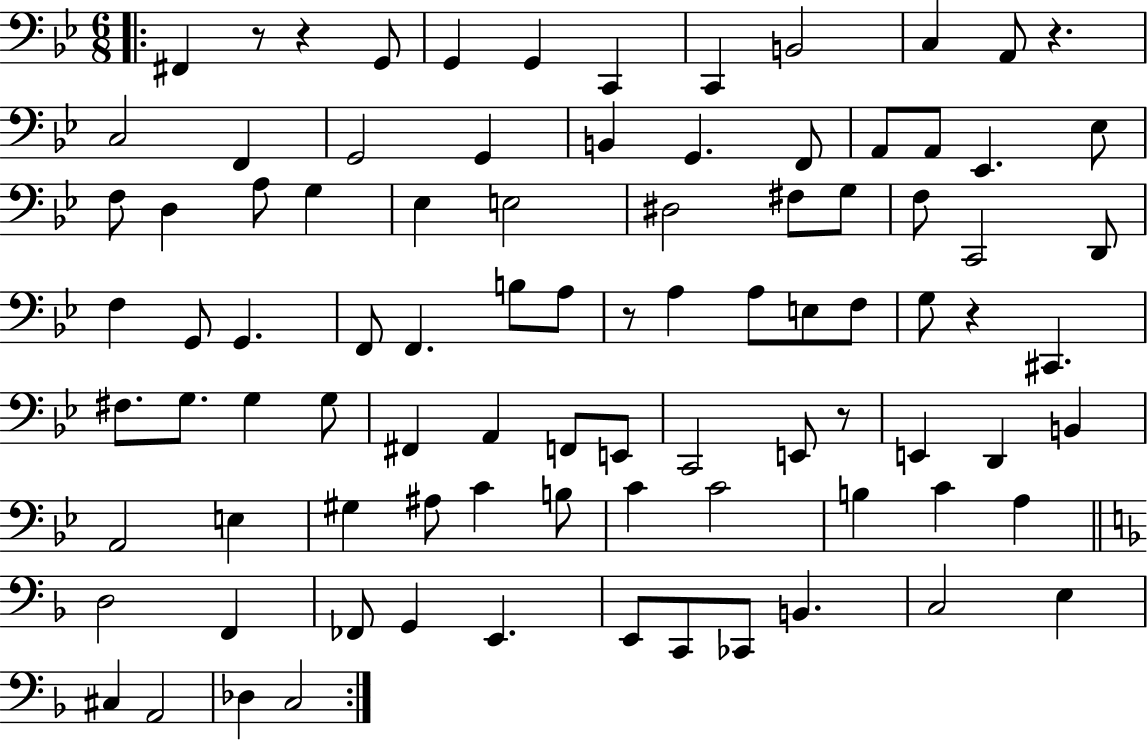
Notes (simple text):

F#2/q R/e R/q G2/e G2/q G2/q C2/q C2/q B2/h C3/q A2/e R/q. C3/h F2/q G2/h G2/q B2/q G2/q. F2/e A2/e A2/e Eb2/q. Eb3/e F3/e D3/q A3/e G3/q Eb3/q E3/h D#3/h F#3/e G3/e F3/e C2/h D2/e F3/q G2/e G2/q. F2/e F2/q. B3/e A3/e R/e A3/q A3/e E3/e F3/e G3/e R/q C#2/q. F#3/e. G3/e. G3/q G3/e F#2/q A2/q F2/e E2/e C2/h E2/e R/e E2/q D2/q B2/q A2/h E3/q G#3/q A#3/e C4/q B3/e C4/q C4/h B3/q C4/q A3/q D3/h F2/q Fb2/e G2/q E2/q. E2/e C2/e Cb2/e B2/q. C3/h E3/q C#3/q A2/h Db3/q C3/h